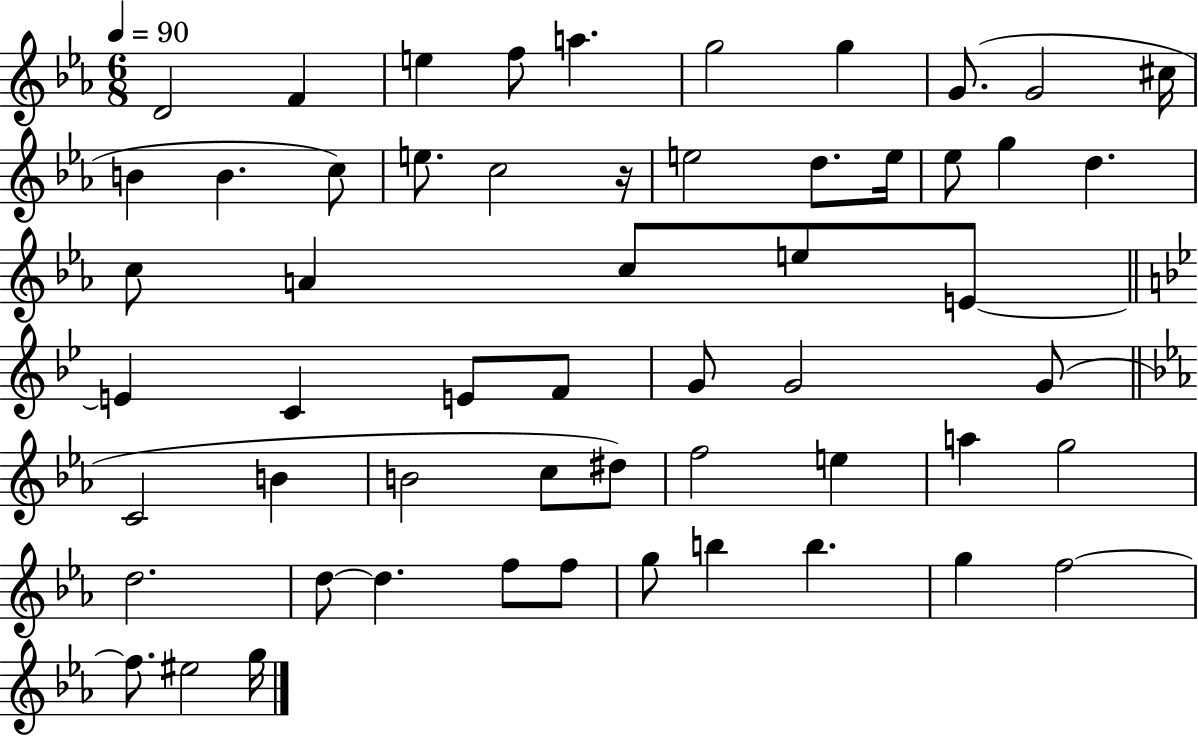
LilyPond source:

{
  \clef treble
  \numericTimeSignature
  \time 6/8
  \key ees \major
  \tempo 4 = 90
  d'2 f'4 | e''4 f''8 a''4. | g''2 g''4 | g'8.( g'2 cis''16 | \break b'4 b'4. c''8) | e''8. c''2 r16 | e''2 d''8. e''16 | ees''8 g''4 d''4. | \break c''8 a'4 c''8 e''8 e'8~ | \bar "||" \break \key g \minor e'4 c'4 e'8 f'8 | g'8 g'2 g'8( | \bar "||" \break \key ees \major c'2 b'4 | b'2 c''8 dis''8) | f''2 e''4 | a''4 g''2 | \break d''2. | d''8~ d''4. f''8 f''8 | g''8 b''4 b''4. | g''4 f''2~ | \break f''8. eis''2 g''16 | \bar "|."
}